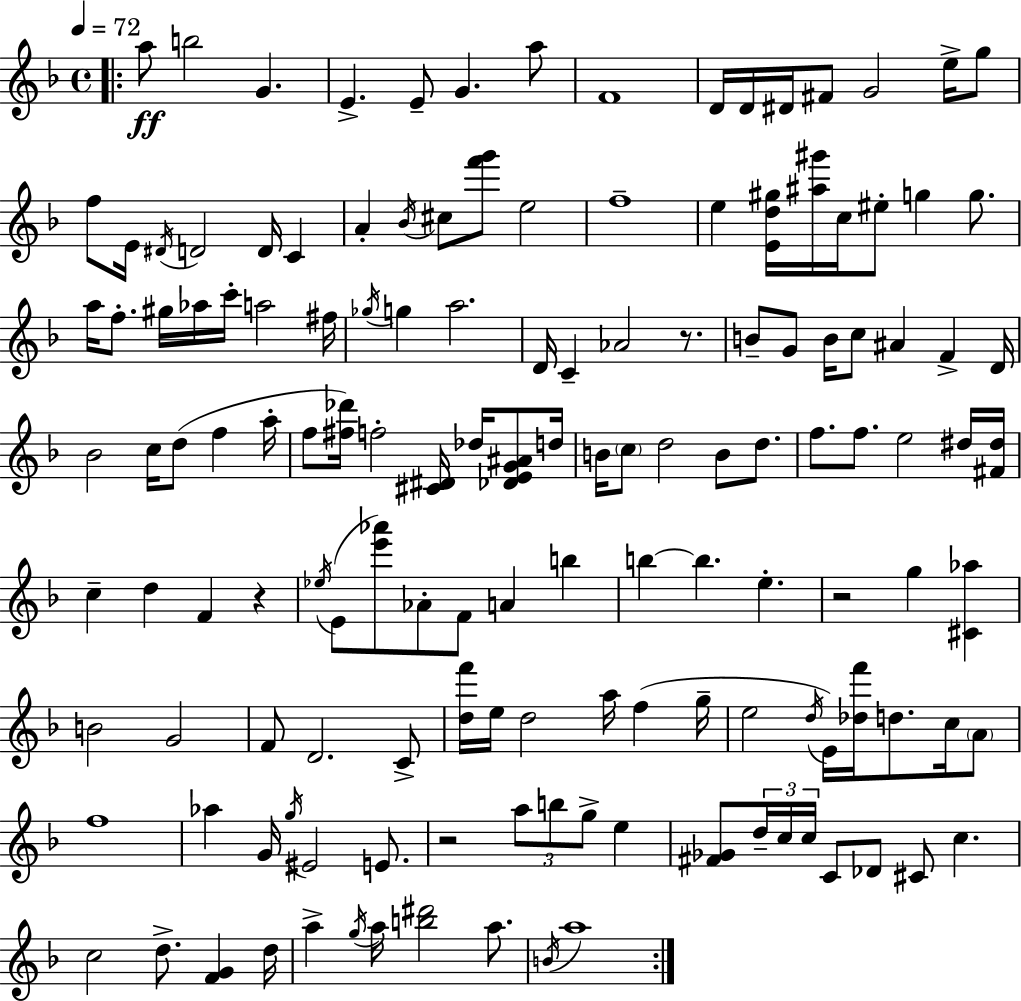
A5/e B5/h G4/q. E4/q. E4/e G4/q. A5/e F4/w D4/s D4/s D#4/s F#4/e G4/h E5/s G5/e F5/e E4/s {D#4/s} D4/h D4/s C4/q A4/q {Bb4/s} C#5/e [F6,G6]/e E5/h F5/w E5/q [E4,D5,G#5]/s [A#5,G#6]/s C5/s E#5/e G5/q G5/e. A5/s F5/e. G#5/s Ab5/s C6/s A5/h F#5/s {Gb5/s} G5/q A5/h. D4/s C4/q Ab4/h R/e. B4/e G4/e B4/s C5/e A#4/q F4/q D4/s Bb4/h C5/s D5/e F5/q A5/s F5/e [F#5,Db6]/s F5/h [C#4,D#4]/s Db5/s [Db4,E4,G4,A#4]/e D5/s B4/s C5/e D5/h B4/e D5/e. F5/e. F5/e. E5/h D#5/s [F#4,D#5]/s C5/q D5/q F4/q R/q {Eb5/s} E4/e [E6,Ab6]/e Ab4/e F4/e A4/q B5/q B5/q B5/q. E5/q. R/h G5/q [C#4,Ab5]/q B4/h G4/h F4/e D4/h. C4/e [D5,F6]/s E5/s D5/h A5/s F5/q G5/s E5/h {D5/s} E4/s [Db5,F6]/s D5/e. C5/s A4/e F5/w Ab5/q G4/s {G5/s} E#4/h E4/e. R/h 3(A5/e B5/e G5/e) E5/q [F#4,Gb4]/e 3(D5/s C5/s C5/s) C4/e Db4/e C#4/e C5/q. C5/h D5/e. [F4,G4]/q D5/s A5/q {G5/s} A5/s [B5,D#6]/h A5/e. {B4/s} A5/w